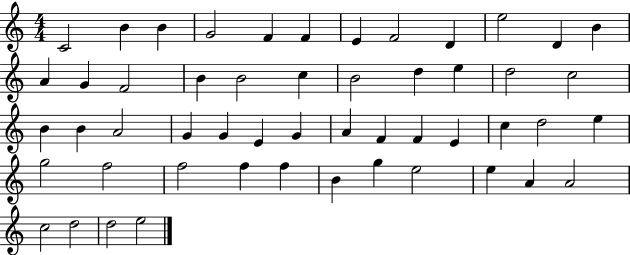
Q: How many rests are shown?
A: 0